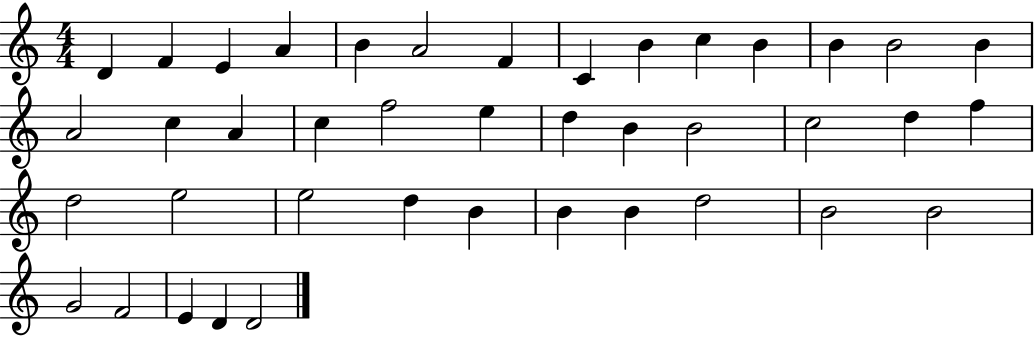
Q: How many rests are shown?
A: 0